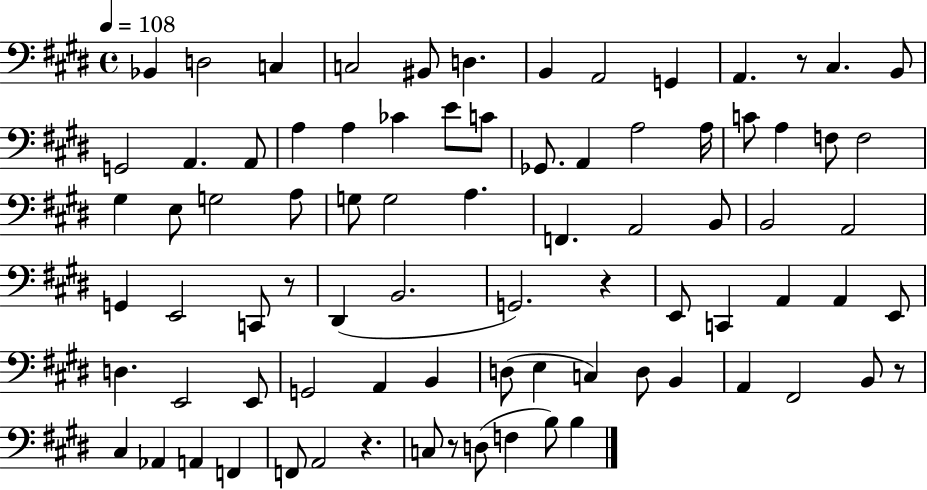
{
  \clef bass
  \time 4/4
  \defaultTimeSignature
  \key e \major
  \tempo 4 = 108
  bes,4 d2 c4 | c2 bis,8 d4. | b,4 a,2 g,4 | a,4. r8 cis4. b,8 | \break g,2 a,4. a,8 | a4 a4 ces'4 e'8 c'8 | ges,8. a,4 a2 a16 | c'8 a4 f8 f2 | \break gis4 e8 g2 a8 | g8 g2 a4. | f,4. a,2 b,8 | b,2 a,2 | \break g,4 e,2 c,8 r8 | dis,4( b,2. | g,2.) r4 | e,8 c,4 a,4 a,4 e,8 | \break d4. e,2 e,8 | g,2 a,4 b,4 | d8( e4 c4) d8 b,4 | a,4 fis,2 b,8 r8 | \break cis4 aes,4 a,4 f,4 | f,8 a,2 r4. | c8 r8 d8( f4 b8) b4 | \bar "|."
}